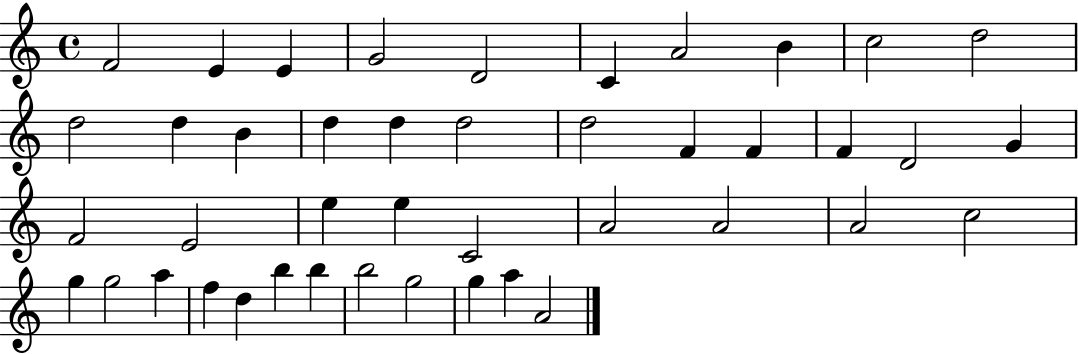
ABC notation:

X:1
T:
M:C
L:1/8
K:C
F4 E2 E2 | G4 D4 | C2 A4 B2 | c4 d4 |
d4 d2 B2 | d2 d2 d4 | d4 F2 F2 | F2 D4 G2 |
F4 E4 | e2 e2 C4 | A4 A4 | A4 c4 |
g2 g4 a2 | f2 d2 b2 b2 | b4 g4 | g2 a2 A4 |]